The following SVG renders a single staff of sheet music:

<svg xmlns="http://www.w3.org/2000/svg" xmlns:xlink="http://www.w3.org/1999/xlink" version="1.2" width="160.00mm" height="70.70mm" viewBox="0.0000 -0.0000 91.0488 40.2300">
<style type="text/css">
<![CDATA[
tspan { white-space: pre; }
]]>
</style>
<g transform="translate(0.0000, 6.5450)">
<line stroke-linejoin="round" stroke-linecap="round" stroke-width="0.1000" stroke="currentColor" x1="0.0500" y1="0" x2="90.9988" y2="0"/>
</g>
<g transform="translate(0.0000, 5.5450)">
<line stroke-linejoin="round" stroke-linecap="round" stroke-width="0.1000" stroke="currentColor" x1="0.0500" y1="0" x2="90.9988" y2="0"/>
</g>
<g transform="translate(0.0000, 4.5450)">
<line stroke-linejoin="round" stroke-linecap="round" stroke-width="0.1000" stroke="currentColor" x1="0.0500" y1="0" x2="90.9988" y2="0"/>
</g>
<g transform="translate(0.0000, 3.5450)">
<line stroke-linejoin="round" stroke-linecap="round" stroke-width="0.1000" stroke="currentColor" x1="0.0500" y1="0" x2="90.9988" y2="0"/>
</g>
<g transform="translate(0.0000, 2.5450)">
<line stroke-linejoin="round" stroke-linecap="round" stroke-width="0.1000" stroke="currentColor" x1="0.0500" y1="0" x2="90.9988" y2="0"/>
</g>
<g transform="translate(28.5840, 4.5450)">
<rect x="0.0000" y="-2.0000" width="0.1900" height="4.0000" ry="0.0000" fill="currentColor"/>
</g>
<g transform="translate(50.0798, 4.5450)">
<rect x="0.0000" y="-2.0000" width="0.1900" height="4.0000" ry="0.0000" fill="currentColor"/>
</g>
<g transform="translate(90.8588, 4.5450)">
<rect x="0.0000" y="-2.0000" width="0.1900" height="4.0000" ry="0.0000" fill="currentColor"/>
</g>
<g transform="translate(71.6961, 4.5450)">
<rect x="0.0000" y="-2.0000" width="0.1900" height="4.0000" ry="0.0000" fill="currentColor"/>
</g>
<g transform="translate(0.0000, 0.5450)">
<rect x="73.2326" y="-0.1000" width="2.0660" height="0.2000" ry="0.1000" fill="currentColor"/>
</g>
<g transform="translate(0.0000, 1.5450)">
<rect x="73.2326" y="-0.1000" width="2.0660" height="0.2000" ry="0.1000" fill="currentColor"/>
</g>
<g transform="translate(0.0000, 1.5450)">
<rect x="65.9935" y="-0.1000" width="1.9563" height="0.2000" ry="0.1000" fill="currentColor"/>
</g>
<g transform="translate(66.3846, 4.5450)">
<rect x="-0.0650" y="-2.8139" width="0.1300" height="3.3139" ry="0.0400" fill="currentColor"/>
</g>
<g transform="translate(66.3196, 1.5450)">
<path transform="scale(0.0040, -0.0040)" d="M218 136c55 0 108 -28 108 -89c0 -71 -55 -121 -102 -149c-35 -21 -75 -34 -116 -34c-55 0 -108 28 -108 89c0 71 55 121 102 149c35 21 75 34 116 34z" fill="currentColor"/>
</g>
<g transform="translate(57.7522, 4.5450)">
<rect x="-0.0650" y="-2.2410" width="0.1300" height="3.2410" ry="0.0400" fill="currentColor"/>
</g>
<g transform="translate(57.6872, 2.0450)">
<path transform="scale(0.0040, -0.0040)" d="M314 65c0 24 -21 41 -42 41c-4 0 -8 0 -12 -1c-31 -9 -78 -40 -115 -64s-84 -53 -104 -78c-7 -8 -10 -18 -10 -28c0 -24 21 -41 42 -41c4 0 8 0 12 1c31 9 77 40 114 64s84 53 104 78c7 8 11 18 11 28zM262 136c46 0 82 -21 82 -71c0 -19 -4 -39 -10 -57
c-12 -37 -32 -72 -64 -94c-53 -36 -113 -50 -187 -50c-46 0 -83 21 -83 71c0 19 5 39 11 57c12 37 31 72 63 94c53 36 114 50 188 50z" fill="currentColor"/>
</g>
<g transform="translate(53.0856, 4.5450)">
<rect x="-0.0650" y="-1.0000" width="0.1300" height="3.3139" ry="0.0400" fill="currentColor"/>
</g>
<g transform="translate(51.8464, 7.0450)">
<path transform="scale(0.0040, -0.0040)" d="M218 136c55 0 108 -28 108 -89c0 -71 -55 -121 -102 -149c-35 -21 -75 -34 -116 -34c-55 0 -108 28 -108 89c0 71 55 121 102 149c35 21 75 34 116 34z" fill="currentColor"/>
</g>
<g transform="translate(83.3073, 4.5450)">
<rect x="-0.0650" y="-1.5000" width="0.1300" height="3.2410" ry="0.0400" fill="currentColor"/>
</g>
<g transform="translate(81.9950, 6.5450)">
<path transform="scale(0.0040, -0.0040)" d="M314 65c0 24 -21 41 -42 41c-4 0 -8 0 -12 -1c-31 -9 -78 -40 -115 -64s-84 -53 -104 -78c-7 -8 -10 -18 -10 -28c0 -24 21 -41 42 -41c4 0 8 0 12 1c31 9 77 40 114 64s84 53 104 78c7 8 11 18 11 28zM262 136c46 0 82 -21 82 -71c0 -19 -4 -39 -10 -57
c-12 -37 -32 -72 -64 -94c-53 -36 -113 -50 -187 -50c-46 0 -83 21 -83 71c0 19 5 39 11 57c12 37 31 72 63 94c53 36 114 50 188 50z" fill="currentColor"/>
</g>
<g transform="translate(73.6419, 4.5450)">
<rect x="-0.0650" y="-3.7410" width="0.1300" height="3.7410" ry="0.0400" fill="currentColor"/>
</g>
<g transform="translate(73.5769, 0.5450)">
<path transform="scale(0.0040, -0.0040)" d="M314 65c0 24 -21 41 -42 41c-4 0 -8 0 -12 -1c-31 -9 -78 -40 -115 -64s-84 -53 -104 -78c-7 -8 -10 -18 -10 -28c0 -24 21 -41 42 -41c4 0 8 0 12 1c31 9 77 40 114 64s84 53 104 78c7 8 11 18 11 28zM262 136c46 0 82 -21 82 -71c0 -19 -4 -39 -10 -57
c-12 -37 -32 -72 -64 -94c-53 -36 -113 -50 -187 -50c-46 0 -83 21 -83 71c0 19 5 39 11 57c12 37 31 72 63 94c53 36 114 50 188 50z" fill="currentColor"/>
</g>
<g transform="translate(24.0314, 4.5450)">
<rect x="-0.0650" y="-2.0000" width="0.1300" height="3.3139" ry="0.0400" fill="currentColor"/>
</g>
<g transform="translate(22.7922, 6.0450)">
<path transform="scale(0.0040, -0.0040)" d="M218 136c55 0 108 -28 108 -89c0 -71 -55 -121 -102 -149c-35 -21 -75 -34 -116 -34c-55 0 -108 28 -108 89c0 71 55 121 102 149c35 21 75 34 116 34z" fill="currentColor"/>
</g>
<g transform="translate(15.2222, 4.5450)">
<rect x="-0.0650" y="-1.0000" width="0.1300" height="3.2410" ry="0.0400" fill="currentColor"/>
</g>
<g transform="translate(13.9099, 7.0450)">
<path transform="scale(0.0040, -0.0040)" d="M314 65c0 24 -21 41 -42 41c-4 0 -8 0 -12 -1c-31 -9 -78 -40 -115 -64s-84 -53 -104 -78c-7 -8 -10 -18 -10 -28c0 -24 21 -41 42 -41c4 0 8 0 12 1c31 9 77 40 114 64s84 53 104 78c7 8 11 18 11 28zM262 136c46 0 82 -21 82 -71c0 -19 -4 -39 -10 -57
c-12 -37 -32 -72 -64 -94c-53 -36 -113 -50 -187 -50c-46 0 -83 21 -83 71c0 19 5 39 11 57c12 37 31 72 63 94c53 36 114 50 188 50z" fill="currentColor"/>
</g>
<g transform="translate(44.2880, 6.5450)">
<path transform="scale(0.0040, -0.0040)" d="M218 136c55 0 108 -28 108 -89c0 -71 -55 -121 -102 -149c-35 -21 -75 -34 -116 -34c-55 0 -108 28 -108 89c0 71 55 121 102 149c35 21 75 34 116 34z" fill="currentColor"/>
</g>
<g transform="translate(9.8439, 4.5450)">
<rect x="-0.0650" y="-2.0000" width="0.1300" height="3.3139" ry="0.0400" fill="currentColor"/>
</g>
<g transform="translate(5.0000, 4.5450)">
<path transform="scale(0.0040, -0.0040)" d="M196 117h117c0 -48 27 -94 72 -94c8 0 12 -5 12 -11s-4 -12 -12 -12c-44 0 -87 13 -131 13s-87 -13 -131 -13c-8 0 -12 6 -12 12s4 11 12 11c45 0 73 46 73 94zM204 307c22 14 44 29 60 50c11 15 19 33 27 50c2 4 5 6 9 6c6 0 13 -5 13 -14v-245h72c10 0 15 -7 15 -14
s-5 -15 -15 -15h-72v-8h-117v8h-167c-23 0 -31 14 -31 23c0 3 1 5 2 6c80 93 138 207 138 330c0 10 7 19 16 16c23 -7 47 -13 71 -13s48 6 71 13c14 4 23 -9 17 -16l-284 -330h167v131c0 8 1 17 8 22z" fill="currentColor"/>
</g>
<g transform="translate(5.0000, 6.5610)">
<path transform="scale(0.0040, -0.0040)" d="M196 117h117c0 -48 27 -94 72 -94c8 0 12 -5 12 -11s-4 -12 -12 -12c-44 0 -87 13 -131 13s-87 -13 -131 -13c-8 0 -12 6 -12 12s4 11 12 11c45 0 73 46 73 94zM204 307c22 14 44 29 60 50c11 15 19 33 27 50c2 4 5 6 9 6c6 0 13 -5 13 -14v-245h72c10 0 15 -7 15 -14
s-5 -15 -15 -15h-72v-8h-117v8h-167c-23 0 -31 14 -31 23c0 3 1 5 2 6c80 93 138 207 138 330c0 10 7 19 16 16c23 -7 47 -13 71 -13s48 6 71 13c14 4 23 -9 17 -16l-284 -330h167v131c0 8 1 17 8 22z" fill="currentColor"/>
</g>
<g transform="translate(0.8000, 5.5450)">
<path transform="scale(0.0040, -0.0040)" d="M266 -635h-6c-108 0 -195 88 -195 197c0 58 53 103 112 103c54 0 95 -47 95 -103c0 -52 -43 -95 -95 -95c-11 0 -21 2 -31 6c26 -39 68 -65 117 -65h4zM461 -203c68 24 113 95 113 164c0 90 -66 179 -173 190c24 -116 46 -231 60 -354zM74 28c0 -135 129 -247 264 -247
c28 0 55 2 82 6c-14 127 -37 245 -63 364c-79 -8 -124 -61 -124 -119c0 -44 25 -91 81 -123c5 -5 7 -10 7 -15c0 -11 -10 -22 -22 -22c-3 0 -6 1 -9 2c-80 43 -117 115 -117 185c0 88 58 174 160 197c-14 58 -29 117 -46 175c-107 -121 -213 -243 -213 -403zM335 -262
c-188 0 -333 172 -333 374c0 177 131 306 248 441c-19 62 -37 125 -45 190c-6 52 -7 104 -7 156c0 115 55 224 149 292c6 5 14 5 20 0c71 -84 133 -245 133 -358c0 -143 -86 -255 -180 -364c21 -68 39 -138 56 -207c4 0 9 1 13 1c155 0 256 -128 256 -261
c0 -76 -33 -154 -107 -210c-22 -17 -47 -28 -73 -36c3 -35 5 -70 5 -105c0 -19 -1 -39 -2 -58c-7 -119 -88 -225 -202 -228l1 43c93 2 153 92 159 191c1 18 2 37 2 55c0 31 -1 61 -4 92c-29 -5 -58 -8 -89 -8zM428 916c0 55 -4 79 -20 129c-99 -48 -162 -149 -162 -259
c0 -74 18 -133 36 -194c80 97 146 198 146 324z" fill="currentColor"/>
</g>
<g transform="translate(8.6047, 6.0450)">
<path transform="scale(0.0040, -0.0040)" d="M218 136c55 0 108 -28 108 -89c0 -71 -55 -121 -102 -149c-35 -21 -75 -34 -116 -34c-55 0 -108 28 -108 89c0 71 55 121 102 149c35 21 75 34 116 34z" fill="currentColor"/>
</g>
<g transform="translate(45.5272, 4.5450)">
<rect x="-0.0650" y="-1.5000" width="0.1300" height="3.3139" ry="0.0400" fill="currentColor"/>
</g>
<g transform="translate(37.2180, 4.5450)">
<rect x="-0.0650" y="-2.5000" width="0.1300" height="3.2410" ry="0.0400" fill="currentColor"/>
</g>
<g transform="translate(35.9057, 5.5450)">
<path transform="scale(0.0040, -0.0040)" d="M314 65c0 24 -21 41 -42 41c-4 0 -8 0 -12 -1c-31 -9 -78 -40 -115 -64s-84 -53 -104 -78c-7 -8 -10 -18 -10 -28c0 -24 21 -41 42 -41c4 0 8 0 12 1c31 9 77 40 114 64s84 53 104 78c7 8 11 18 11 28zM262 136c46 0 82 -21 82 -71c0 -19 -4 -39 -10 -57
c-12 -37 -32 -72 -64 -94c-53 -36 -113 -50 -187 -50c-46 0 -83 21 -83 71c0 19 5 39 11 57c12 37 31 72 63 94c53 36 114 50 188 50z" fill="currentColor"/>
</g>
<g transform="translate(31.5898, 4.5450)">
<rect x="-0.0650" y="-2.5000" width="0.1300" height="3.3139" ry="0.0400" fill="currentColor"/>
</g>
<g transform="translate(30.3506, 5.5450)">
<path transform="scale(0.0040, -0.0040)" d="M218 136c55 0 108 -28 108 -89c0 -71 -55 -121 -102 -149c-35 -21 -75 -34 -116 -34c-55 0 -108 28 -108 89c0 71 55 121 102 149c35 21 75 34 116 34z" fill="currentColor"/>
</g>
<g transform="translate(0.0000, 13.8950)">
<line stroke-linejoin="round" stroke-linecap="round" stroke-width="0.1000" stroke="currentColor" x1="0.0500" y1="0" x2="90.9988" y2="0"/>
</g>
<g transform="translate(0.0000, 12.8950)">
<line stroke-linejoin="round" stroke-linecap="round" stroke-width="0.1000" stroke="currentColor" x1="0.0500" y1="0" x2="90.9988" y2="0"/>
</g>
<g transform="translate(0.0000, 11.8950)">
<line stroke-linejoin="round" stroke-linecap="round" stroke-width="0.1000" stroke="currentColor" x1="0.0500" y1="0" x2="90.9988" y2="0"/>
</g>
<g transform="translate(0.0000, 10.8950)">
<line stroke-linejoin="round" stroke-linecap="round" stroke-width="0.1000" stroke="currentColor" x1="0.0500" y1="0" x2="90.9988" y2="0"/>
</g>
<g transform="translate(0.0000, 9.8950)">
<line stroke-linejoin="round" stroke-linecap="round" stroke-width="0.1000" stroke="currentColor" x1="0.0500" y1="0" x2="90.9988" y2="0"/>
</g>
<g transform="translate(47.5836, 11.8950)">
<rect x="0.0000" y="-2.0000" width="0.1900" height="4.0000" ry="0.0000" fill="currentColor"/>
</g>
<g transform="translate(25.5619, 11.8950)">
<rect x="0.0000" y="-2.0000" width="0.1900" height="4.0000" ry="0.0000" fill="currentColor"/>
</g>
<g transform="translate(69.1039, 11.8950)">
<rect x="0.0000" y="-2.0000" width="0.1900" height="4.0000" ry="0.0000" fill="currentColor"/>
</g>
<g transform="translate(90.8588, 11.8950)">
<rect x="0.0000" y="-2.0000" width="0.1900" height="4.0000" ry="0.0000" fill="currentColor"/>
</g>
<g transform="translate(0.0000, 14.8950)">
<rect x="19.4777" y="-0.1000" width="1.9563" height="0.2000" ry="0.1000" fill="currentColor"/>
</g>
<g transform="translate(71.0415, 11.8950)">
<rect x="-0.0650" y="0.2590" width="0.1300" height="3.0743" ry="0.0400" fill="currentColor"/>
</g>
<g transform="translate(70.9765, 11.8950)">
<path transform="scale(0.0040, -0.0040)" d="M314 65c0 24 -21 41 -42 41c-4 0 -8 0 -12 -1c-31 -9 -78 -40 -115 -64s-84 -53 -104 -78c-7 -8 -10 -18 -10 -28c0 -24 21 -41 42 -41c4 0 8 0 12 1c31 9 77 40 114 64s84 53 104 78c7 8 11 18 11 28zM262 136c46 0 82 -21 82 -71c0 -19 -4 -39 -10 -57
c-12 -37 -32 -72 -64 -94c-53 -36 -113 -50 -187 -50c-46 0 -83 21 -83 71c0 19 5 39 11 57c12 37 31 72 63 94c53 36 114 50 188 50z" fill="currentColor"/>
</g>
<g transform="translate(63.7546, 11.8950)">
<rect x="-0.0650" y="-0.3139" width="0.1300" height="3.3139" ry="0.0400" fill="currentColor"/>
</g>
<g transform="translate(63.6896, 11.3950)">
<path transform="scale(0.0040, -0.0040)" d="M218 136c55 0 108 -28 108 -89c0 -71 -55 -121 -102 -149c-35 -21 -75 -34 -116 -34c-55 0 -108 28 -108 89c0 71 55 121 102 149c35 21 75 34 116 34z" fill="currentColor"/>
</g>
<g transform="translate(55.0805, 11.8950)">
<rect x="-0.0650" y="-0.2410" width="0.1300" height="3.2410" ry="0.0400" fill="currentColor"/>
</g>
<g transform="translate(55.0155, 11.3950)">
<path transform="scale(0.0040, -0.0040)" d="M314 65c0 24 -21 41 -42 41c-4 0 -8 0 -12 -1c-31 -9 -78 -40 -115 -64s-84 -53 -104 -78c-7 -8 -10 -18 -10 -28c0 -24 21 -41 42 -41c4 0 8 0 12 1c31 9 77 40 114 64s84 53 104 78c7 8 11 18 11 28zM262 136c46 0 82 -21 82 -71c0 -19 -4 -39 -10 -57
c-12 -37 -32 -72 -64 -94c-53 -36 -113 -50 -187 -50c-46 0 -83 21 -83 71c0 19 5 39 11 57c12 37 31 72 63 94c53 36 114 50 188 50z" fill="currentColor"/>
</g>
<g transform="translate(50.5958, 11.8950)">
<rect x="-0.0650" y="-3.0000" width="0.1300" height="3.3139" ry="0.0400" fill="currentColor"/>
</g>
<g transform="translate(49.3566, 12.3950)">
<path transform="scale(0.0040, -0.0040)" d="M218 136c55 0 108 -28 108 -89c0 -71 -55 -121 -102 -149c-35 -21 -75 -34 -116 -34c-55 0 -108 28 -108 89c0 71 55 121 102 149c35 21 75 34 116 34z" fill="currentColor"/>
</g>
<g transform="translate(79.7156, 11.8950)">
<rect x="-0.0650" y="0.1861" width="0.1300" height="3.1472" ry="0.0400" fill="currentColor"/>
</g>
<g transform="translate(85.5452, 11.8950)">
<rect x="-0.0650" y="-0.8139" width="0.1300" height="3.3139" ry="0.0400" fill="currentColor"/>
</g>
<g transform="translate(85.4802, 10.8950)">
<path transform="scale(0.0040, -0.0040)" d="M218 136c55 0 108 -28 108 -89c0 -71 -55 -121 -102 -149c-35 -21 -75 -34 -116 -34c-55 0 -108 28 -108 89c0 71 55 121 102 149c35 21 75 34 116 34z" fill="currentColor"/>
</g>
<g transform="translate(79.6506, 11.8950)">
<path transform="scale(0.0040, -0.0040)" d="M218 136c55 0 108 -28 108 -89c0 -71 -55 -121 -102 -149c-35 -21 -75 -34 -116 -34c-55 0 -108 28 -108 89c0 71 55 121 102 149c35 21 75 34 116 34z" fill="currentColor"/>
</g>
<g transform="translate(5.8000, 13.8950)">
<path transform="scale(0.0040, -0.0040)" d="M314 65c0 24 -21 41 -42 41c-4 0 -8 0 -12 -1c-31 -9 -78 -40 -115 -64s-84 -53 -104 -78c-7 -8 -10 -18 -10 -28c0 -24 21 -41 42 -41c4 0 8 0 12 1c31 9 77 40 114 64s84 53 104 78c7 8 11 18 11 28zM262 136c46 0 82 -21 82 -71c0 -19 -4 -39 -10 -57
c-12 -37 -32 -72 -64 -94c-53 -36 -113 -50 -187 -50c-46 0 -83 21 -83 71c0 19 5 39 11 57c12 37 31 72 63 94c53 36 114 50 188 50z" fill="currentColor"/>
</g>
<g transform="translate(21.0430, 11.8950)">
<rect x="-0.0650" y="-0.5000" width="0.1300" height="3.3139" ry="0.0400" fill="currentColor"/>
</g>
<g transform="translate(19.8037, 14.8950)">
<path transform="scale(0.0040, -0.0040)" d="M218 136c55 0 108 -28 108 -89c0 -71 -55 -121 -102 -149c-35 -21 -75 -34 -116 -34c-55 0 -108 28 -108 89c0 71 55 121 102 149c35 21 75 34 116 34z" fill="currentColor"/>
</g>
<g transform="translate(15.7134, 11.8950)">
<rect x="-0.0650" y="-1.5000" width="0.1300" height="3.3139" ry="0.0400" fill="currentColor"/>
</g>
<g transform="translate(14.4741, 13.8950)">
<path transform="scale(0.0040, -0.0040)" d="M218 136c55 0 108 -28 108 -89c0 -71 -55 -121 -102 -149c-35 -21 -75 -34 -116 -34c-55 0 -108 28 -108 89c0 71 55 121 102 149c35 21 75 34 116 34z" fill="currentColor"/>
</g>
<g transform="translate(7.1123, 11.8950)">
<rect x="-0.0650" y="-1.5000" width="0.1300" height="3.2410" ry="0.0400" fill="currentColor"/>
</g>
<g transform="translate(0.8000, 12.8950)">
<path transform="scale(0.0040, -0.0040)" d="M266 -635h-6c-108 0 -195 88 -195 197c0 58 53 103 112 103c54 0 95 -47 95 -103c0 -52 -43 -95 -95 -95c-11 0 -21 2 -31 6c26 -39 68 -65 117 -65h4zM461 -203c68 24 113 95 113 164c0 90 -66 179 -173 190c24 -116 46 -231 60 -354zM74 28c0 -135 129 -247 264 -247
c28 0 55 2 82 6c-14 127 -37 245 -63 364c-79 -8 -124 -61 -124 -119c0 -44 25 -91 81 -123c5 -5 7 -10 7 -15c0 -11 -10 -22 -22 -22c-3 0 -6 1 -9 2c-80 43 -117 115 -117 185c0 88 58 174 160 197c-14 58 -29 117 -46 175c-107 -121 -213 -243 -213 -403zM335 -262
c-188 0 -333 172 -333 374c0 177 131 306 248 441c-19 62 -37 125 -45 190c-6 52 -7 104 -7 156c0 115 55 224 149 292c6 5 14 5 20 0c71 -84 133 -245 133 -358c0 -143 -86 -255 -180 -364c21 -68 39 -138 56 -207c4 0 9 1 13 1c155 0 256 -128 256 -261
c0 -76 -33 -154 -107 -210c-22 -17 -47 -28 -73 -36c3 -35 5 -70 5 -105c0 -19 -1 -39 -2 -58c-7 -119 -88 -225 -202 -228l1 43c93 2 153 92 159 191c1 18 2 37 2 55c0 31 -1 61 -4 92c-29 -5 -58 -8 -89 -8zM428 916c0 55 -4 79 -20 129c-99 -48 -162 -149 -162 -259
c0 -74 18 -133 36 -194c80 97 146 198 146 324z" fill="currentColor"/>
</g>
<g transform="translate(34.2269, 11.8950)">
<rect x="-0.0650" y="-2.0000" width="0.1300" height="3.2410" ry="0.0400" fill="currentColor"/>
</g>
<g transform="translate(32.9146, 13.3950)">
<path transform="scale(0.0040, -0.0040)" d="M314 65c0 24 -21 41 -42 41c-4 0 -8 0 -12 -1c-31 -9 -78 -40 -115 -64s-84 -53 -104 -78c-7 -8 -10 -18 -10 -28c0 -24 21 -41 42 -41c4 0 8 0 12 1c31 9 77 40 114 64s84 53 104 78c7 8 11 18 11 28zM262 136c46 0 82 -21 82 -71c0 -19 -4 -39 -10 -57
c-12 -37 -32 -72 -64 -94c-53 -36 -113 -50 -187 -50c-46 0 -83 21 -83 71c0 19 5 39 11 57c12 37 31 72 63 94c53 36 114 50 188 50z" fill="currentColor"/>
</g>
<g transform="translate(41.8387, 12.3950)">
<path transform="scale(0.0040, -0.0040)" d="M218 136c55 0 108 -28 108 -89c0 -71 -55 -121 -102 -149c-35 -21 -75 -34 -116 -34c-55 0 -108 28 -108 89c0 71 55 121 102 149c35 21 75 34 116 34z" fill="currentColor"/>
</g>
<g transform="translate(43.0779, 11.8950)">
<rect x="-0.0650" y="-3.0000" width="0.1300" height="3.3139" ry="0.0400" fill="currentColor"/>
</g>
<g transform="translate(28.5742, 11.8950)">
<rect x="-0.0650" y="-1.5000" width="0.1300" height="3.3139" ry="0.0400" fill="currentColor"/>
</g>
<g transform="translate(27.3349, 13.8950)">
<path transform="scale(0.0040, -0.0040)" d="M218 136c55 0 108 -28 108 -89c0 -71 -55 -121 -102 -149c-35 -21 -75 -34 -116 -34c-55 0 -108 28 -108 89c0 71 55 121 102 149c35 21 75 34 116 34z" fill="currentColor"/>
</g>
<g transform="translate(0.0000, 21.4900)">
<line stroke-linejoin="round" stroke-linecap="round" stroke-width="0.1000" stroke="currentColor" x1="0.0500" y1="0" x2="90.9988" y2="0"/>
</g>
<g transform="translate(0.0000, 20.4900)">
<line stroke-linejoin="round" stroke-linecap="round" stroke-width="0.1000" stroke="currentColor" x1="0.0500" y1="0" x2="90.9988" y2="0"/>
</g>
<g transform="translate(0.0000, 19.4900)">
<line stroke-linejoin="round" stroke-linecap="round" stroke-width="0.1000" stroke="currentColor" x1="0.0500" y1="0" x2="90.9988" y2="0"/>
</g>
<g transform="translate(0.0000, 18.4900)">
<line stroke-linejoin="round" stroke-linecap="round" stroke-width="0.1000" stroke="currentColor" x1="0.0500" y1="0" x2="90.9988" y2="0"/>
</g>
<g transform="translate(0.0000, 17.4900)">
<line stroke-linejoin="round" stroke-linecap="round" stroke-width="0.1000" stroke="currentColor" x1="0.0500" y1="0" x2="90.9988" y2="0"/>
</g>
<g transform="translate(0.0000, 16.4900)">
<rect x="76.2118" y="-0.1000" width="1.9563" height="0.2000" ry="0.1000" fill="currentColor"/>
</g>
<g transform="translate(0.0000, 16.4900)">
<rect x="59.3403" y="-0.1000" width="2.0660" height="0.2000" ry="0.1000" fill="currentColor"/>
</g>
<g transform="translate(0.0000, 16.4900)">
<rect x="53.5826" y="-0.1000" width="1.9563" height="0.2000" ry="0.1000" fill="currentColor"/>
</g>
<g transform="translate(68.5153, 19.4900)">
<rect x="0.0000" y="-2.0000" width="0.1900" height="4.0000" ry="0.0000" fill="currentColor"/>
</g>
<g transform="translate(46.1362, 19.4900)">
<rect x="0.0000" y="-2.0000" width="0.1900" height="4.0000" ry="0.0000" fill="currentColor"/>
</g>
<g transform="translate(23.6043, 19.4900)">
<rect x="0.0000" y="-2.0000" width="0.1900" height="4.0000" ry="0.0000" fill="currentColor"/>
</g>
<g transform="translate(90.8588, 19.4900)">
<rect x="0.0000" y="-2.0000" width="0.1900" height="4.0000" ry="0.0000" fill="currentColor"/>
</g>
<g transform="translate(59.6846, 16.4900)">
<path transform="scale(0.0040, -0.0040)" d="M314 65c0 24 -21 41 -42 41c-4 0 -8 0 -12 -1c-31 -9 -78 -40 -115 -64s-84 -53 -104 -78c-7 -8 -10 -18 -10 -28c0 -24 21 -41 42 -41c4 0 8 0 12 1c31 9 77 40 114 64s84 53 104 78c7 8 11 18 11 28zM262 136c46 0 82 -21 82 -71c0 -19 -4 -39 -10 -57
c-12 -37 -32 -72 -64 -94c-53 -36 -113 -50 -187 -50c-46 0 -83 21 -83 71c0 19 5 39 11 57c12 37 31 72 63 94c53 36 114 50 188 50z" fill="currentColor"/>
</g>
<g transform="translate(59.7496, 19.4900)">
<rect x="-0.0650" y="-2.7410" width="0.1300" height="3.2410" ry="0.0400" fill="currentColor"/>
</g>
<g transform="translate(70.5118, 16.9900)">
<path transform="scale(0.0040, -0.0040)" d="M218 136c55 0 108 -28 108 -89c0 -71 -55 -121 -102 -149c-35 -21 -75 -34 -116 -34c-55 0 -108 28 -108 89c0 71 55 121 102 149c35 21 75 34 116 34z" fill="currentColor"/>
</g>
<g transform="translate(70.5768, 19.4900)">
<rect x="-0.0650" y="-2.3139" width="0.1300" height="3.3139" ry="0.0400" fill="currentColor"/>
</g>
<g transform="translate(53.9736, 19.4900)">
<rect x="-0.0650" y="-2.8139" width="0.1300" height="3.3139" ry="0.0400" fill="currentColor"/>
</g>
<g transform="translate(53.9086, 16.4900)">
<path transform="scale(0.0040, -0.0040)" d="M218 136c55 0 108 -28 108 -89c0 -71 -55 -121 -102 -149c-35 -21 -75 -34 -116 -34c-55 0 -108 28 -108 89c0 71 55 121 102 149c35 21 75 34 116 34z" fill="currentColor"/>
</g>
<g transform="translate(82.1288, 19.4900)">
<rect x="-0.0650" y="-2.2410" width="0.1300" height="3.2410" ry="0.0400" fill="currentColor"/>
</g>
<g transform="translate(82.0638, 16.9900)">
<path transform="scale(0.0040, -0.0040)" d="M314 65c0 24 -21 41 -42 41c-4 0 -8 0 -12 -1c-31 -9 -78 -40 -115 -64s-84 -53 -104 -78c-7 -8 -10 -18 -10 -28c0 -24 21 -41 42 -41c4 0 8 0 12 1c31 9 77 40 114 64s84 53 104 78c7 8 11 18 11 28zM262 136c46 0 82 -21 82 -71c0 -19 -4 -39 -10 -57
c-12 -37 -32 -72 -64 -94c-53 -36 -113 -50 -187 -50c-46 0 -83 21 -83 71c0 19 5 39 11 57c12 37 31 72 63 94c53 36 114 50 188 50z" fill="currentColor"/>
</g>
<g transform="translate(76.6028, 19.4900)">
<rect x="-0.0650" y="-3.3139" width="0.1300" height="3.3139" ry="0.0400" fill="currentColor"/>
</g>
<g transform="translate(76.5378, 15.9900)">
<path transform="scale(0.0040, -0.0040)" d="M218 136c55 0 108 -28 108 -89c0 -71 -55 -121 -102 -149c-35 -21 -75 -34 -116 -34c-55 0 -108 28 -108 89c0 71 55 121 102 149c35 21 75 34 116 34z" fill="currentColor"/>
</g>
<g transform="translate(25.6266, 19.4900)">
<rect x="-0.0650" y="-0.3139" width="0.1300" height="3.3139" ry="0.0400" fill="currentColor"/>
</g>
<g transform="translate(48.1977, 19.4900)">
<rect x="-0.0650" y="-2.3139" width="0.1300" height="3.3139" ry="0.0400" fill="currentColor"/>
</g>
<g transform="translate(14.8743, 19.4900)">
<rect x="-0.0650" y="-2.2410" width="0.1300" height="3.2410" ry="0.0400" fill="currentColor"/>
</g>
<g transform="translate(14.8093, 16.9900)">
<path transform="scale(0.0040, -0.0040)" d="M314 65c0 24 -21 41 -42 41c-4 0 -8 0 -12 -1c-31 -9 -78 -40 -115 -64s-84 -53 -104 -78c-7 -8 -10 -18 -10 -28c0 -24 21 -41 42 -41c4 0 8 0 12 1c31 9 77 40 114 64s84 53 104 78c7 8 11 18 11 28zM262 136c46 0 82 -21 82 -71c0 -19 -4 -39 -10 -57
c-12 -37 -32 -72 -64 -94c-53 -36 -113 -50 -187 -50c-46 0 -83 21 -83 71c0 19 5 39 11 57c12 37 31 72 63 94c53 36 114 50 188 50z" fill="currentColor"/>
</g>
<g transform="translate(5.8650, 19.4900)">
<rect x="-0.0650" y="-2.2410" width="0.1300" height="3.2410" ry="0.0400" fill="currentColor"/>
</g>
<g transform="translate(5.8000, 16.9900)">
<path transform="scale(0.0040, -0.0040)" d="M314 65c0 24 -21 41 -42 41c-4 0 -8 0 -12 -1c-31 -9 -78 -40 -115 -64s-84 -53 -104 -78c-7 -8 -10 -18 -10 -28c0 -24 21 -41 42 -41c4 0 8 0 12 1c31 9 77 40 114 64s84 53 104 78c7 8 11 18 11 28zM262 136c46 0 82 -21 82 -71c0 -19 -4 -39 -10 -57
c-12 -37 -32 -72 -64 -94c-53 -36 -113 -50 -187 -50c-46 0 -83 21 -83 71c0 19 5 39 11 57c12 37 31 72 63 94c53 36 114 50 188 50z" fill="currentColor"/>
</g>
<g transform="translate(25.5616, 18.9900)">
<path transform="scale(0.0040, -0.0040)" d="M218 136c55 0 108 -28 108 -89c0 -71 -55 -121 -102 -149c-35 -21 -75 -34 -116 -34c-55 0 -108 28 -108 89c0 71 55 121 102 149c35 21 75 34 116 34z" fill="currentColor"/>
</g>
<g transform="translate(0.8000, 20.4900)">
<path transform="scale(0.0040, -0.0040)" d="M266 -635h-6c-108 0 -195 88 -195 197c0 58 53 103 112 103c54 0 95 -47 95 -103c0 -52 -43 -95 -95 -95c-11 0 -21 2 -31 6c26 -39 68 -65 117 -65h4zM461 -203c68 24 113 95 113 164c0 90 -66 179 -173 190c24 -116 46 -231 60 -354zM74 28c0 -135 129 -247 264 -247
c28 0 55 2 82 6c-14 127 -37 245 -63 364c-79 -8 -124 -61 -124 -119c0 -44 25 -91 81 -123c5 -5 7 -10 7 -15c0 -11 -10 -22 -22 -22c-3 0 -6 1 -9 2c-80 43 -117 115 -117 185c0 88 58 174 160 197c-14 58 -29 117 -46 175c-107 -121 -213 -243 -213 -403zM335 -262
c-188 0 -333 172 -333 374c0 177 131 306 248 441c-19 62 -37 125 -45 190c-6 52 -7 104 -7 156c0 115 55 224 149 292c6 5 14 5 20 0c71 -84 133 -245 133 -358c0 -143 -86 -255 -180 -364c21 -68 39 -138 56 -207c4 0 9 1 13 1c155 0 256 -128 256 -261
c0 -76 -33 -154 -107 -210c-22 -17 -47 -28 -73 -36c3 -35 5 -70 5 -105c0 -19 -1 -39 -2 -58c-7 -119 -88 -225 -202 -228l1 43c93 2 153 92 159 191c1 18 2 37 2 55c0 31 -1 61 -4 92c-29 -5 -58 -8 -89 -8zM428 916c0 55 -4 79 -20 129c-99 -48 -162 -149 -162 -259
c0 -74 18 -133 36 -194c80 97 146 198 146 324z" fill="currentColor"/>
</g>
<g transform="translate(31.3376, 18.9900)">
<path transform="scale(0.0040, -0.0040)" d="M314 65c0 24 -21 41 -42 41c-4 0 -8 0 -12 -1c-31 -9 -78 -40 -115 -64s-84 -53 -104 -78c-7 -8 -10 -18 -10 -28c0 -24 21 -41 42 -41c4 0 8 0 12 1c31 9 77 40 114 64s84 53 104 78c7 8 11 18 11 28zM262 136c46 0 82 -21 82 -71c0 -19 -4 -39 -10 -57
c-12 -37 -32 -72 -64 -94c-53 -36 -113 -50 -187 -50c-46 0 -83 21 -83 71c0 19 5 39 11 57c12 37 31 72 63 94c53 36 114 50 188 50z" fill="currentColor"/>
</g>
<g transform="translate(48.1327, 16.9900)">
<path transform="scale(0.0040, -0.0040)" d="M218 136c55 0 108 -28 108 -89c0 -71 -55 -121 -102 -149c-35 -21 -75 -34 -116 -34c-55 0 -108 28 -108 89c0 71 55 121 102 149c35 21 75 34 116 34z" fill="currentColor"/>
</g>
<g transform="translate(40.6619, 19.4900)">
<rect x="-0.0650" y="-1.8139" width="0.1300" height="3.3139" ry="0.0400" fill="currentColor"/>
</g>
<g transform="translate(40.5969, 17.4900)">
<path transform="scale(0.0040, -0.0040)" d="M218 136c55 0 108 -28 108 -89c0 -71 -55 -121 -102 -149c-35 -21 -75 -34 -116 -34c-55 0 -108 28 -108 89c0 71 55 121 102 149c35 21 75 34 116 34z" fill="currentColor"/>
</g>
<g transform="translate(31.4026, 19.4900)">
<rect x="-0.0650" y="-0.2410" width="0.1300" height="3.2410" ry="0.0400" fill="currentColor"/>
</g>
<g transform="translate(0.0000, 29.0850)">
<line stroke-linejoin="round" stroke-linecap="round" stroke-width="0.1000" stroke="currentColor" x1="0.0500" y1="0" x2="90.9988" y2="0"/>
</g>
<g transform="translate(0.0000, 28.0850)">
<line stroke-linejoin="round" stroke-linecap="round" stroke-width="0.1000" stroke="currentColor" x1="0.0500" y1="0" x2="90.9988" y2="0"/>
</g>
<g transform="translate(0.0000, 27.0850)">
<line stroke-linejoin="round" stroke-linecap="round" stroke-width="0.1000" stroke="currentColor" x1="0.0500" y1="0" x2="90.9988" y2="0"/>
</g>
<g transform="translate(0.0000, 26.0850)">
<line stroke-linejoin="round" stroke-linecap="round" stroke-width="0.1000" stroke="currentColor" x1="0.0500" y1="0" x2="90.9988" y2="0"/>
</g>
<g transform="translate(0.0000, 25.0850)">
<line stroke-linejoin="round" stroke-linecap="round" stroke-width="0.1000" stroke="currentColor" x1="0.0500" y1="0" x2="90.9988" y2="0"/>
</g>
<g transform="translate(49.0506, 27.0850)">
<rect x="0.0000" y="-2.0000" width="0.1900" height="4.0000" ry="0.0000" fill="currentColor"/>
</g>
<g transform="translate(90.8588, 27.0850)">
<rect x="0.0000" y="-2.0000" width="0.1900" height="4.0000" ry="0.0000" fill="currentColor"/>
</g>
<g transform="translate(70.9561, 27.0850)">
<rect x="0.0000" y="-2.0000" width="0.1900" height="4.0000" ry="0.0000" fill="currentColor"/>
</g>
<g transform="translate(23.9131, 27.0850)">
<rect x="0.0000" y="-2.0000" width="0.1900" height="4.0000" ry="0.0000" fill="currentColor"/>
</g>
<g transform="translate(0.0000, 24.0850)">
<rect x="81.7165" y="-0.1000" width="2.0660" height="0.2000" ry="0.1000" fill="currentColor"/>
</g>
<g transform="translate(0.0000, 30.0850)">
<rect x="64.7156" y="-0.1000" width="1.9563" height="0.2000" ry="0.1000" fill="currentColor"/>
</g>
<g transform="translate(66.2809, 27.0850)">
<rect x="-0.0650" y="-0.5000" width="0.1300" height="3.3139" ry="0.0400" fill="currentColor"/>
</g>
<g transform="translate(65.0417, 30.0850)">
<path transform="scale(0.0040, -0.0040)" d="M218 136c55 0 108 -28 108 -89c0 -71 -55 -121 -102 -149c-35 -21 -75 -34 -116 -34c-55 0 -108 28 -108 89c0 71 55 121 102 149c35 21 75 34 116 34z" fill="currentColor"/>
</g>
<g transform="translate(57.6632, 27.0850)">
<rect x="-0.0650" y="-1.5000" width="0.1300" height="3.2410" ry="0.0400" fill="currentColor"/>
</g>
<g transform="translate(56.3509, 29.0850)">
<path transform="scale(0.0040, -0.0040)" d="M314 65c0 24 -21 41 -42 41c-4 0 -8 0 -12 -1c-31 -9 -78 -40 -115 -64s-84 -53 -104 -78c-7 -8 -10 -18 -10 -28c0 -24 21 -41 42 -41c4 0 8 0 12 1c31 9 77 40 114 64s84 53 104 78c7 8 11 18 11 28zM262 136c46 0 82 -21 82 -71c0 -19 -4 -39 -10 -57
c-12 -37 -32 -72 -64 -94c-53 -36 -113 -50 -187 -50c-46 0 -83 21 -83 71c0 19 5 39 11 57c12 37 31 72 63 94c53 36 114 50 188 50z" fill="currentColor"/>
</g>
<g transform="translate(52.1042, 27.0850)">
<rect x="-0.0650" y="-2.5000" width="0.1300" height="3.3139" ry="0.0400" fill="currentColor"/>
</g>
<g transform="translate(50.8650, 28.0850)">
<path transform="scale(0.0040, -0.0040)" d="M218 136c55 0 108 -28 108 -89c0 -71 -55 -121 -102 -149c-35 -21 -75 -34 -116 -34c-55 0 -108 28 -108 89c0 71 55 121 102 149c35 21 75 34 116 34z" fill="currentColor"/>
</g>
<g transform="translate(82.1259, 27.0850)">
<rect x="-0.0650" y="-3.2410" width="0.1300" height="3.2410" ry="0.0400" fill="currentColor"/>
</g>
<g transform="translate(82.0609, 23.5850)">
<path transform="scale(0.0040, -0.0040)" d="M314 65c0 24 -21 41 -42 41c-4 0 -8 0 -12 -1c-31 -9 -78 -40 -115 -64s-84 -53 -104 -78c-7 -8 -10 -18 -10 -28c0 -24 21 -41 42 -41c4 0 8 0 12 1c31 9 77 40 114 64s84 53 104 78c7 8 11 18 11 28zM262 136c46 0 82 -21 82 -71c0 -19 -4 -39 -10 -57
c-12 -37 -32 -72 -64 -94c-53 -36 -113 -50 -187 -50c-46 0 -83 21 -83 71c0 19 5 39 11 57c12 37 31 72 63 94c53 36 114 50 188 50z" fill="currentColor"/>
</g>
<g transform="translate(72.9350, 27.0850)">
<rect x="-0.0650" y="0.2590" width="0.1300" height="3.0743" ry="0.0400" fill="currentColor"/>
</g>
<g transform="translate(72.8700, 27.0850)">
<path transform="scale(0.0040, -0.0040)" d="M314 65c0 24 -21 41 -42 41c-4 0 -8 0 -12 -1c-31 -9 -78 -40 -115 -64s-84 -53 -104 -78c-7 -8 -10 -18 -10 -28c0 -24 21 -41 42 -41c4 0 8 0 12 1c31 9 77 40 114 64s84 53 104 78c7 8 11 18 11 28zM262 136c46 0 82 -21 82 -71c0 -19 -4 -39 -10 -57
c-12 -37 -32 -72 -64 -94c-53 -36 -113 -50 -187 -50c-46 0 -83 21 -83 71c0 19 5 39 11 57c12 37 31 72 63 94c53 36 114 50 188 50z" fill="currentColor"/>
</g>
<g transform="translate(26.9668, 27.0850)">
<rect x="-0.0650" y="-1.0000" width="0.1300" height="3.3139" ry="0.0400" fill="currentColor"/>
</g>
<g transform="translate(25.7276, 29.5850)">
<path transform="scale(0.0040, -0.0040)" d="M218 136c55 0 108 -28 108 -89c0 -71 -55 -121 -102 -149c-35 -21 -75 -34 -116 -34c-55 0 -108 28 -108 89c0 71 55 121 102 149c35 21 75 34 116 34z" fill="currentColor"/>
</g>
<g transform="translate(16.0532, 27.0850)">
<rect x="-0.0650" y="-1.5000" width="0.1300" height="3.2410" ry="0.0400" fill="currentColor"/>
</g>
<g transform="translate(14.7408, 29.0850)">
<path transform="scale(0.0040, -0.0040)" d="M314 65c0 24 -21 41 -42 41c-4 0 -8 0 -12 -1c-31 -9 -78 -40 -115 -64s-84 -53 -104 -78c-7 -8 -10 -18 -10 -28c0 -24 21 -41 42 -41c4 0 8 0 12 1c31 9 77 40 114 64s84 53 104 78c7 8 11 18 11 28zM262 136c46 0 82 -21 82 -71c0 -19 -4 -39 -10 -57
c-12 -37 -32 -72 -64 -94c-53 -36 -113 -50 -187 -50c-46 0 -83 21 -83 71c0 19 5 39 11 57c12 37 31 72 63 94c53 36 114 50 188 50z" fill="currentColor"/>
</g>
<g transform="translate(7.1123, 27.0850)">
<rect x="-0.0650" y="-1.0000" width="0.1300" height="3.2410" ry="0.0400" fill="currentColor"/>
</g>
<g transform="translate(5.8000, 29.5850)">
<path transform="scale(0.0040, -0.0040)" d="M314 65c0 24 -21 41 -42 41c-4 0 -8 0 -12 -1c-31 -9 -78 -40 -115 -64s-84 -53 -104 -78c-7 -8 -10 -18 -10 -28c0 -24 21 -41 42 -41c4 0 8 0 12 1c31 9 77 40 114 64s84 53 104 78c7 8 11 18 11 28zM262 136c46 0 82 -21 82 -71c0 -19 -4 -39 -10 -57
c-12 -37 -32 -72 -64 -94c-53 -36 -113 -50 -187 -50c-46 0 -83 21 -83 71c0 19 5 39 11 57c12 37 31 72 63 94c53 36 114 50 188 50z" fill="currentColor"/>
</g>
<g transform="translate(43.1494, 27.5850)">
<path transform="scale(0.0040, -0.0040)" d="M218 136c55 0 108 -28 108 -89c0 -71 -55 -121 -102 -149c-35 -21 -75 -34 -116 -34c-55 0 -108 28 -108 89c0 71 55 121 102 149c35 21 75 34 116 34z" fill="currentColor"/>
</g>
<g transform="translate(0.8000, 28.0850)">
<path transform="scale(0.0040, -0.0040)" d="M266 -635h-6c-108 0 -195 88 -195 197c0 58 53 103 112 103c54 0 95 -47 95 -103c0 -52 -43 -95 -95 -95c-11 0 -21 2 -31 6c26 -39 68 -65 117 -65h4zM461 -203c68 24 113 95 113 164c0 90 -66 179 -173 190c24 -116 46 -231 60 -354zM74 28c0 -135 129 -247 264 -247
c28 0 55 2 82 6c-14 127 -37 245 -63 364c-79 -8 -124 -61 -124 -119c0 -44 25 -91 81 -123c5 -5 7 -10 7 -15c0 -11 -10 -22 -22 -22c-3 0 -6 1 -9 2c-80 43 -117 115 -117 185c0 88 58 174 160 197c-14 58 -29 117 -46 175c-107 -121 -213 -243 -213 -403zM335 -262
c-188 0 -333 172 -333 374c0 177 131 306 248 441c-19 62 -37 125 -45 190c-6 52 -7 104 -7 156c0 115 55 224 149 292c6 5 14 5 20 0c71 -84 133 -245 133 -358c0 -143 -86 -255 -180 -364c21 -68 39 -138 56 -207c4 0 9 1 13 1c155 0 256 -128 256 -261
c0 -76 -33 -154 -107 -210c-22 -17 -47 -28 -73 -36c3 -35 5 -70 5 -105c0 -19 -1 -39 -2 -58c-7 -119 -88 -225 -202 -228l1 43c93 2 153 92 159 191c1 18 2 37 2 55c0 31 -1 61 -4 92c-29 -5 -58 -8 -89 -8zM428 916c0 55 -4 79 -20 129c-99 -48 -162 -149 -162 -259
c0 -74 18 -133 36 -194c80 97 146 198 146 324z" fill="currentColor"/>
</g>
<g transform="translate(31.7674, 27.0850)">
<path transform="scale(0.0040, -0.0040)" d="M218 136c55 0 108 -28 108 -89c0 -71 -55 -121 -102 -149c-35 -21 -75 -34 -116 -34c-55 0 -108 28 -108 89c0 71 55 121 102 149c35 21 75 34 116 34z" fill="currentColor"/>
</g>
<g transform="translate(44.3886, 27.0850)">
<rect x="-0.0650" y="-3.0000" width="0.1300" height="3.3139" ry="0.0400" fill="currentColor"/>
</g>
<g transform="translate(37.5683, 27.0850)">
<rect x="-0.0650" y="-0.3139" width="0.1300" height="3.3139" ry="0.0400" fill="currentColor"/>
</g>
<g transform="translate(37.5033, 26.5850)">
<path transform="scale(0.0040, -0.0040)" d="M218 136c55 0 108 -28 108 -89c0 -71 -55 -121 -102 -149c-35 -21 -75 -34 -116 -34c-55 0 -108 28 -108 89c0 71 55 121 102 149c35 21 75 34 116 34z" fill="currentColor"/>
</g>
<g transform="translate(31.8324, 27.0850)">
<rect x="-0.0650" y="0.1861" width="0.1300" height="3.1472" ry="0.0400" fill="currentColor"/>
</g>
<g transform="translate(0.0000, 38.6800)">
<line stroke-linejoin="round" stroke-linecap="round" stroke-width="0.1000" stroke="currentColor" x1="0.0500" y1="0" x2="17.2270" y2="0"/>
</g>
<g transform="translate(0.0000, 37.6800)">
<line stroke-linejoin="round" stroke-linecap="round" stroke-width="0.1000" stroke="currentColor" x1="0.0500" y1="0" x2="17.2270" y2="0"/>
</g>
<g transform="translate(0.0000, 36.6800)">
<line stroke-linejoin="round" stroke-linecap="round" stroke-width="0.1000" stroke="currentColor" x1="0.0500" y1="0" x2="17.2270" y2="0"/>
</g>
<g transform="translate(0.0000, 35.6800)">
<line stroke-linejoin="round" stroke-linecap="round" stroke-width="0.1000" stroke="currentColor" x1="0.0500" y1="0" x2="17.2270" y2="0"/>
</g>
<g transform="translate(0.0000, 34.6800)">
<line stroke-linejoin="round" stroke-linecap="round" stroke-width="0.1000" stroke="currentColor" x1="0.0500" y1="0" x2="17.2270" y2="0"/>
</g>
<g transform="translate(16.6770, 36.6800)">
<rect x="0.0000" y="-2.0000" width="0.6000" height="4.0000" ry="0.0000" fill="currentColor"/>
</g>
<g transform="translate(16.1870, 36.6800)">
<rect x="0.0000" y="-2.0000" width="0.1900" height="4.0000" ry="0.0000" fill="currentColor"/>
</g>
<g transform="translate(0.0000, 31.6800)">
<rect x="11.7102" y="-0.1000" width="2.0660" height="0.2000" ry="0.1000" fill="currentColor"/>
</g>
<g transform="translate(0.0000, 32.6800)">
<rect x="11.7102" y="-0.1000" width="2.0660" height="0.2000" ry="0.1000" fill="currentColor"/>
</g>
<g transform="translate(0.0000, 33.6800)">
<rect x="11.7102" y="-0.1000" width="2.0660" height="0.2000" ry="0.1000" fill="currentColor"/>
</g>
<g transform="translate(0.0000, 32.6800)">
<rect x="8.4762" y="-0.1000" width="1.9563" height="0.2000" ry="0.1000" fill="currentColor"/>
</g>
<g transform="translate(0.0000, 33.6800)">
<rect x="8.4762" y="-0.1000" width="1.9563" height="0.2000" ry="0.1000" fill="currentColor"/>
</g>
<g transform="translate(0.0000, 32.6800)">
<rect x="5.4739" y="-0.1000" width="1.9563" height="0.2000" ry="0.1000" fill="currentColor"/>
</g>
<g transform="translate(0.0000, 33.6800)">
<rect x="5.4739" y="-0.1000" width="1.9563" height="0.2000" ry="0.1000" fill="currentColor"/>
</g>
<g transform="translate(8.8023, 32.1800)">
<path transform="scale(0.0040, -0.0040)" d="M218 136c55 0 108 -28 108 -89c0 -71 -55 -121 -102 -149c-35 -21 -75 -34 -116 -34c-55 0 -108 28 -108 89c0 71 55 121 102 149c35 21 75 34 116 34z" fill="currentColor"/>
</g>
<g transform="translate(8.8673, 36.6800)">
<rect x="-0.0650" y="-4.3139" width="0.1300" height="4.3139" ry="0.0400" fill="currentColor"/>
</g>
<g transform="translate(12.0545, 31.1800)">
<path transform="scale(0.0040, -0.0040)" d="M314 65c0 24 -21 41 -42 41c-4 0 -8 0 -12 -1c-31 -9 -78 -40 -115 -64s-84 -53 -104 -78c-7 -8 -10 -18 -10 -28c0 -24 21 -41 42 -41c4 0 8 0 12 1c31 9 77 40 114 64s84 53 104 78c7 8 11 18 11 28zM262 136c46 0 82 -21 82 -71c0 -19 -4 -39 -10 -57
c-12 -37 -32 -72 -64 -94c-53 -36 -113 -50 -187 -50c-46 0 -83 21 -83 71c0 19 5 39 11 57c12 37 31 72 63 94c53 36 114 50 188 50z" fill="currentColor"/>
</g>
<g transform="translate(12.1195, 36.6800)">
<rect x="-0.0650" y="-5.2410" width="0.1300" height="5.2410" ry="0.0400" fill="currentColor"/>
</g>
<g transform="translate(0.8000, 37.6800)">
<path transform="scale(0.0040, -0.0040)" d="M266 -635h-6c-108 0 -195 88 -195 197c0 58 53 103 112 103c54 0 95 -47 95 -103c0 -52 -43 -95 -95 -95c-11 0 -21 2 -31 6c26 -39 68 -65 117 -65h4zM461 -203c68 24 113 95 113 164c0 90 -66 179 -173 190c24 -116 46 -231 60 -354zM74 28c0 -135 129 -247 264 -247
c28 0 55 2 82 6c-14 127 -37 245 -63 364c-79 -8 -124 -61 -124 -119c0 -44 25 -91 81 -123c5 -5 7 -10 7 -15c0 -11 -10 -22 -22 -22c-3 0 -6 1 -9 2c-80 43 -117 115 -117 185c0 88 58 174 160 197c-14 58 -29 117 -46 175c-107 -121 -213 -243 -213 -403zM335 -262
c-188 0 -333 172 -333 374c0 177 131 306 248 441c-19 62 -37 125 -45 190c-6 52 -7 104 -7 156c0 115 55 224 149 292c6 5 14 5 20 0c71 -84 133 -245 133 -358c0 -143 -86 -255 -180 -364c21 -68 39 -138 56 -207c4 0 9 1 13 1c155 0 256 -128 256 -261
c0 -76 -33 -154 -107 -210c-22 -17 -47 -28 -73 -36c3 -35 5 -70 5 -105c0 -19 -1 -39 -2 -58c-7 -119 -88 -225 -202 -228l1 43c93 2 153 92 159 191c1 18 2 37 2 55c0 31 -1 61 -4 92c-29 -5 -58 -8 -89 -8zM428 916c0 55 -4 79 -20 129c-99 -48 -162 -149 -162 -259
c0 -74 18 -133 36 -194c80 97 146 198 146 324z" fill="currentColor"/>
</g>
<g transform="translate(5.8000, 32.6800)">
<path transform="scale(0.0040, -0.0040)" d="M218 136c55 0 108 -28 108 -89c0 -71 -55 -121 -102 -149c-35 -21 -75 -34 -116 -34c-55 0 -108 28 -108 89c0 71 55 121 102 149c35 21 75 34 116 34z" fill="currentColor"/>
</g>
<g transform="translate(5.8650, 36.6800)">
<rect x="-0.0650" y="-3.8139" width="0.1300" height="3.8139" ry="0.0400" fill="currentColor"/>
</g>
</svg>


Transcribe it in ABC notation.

X:1
T:
M:4/4
L:1/8
K:C
F2 D4 F2 | G2 G4 E2 | D2 g4 a2 | c'4 E4 |
E4 E2 C2 | E2 F4 A2 | A2 c4 c2 | B4 B2 d2 |
g4 g4 | c2 c4 f2 | g2 a2 a4 | g2 b2 g4 |
D4 E4 | D2 B2 c2 A2 | G2 E4 C2 | B4 b4 |
c'2 d'2 f'4 |]